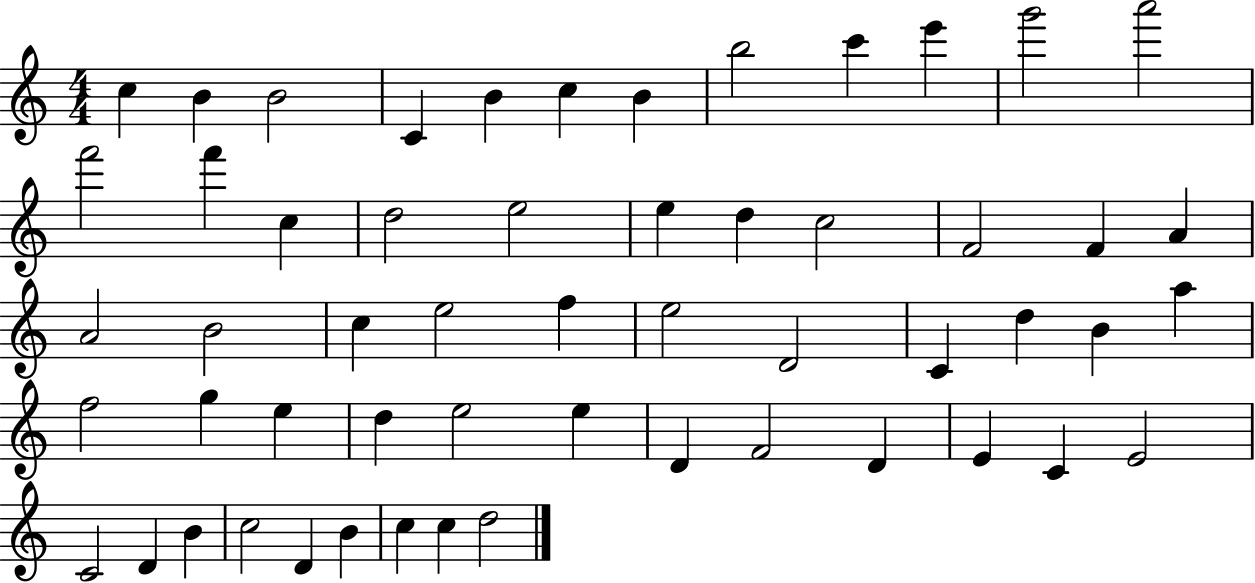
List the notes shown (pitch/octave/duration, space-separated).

C5/q B4/q B4/h C4/q B4/q C5/q B4/q B5/h C6/q E6/q G6/h A6/h F6/h F6/q C5/q D5/h E5/h E5/q D5/q C5/h F4/h F4/q A4/q A4/h B4/h C5/q E5/h F5/q E5/h D4/h C4/q D5/q B4/q A5/q F5/h G5/q E5/q D5/q E5/h E5/q D4/q F4/h D4/q E4/q C4/q E4/h C4/h D4/q B4/q C5/h D4/q B4/q C5/q C5/q D5/h